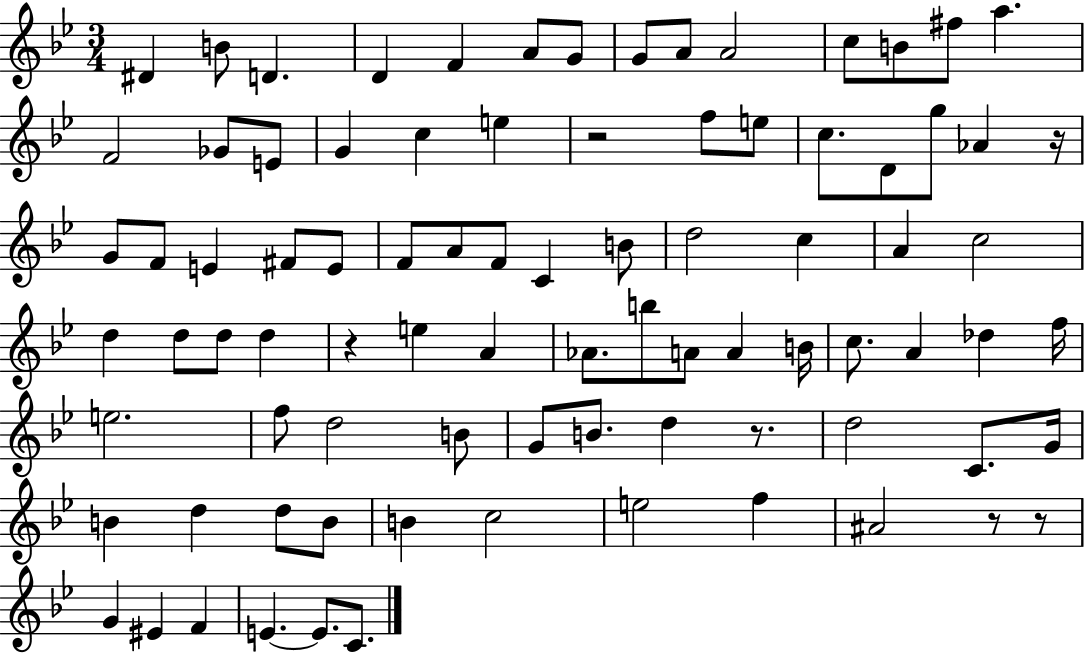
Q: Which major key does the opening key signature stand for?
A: Bb major